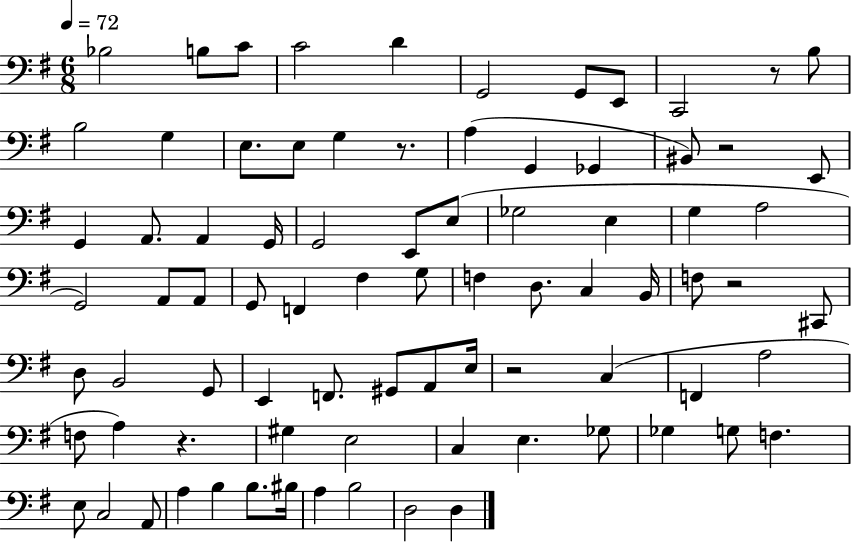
X:1
T:
M:6/8
L:1/8
Q:1/4=72
K:G clef=bass
_B,4 =B, C | C4 D2 | G,,4 G,, E,, | C,,4 z B, |
B,4 G,2 | E,3/2 E, G,2 z3/2 | (A,2 G,,2 _G,,2 | ^B,,) z4 E,, |
G,,2 A,,3/2 A,,2 G,,/2 | G,,4 E,, (E, | _G,4 E,2 | G,2 A,4 |
G,,4) A,, A,, | G,, =F,,2 ^F,2 G, | =F,2 D,3/2 C,2 B,,/2 | =F, z4 ^C,, |
D, B,,4 G,, | E,,2 =F,,3/2 ^G,, A,, E,/2 | z4 (C,2 | =F,,2 A,4 |
=F, A,2) z3 | ^G,2 E,4 | C,2 E,3 _G, | _G,2 =G, =F,3 |
E, C,4 A,, | A,2 B,2 B,3/2 ^B,/2 | A,2 B,4 | D,4 D,2 |]